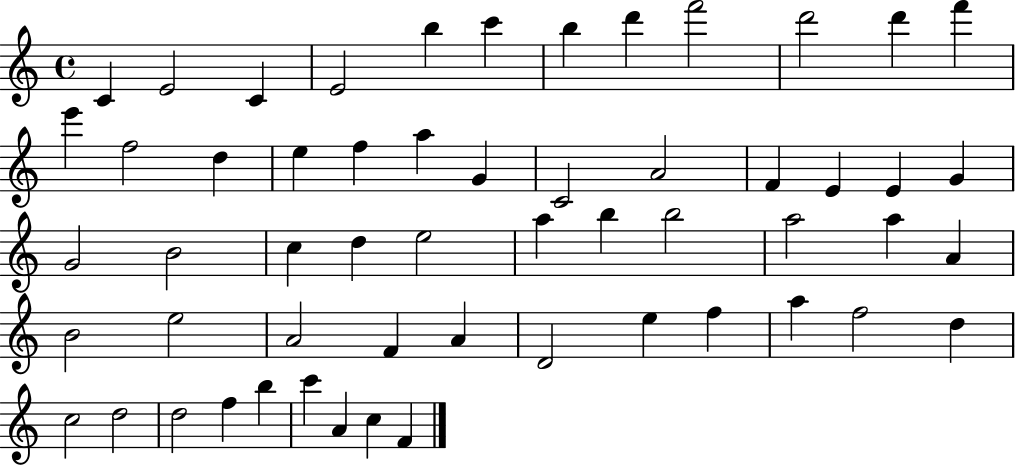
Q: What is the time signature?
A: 4/4